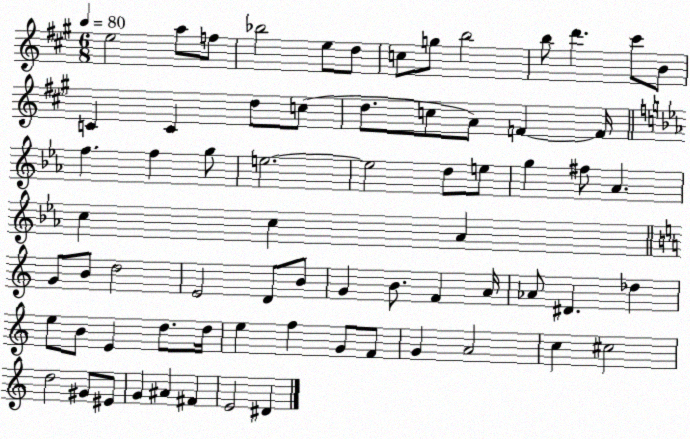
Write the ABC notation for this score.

X:1
T:
M:6/8
L:1/8
Q:1/4=80
K:A
e4 a =f | _b4 e d | =c =g b4 | b d'3 c' B |
=C2 =C2 d (=c | d3/2 =c A) =F2- =F/2 ||
K:Eb
f3 f2 g | =e6- | =e4 d =e | g2 ^f A3 |
c2 c2 A2 ||
K:C
G B d4 | E4 D B | G2 B3/2 F2 A/2 | _A ^D3 _d2 |
e B E2 d3/2 d/2 | e2 f2 G F | G2 A4 | c2 ^c4 |
d4 ^G ^E | G2 ^A2 ^F2 | E4 ^D2 |]